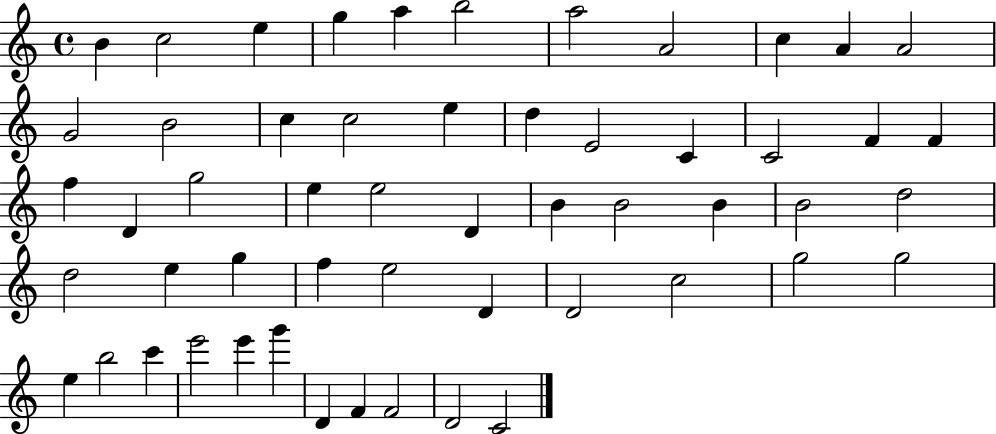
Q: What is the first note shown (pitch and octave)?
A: B4